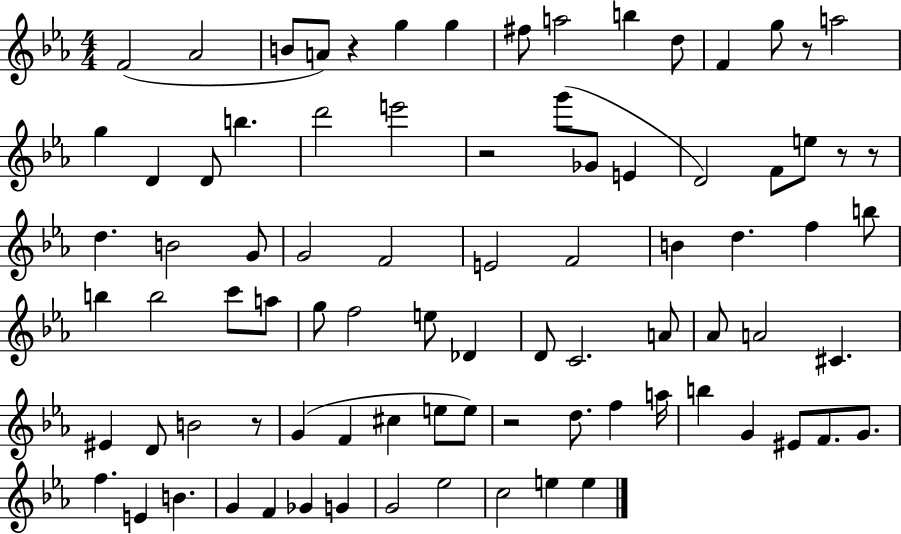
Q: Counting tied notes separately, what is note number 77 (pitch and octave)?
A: E5